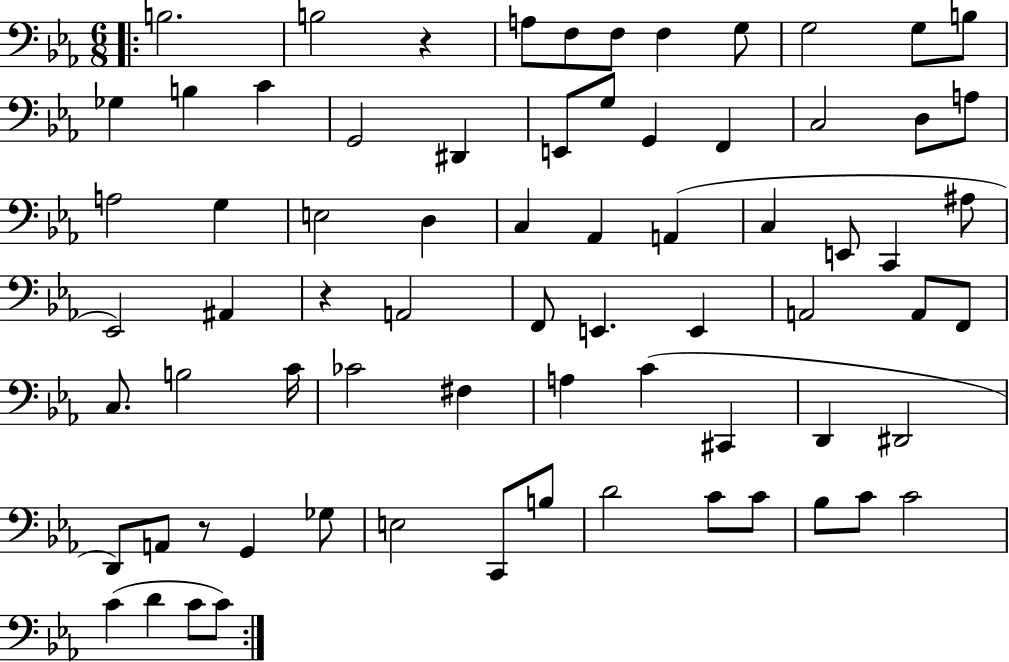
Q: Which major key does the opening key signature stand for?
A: Eb major